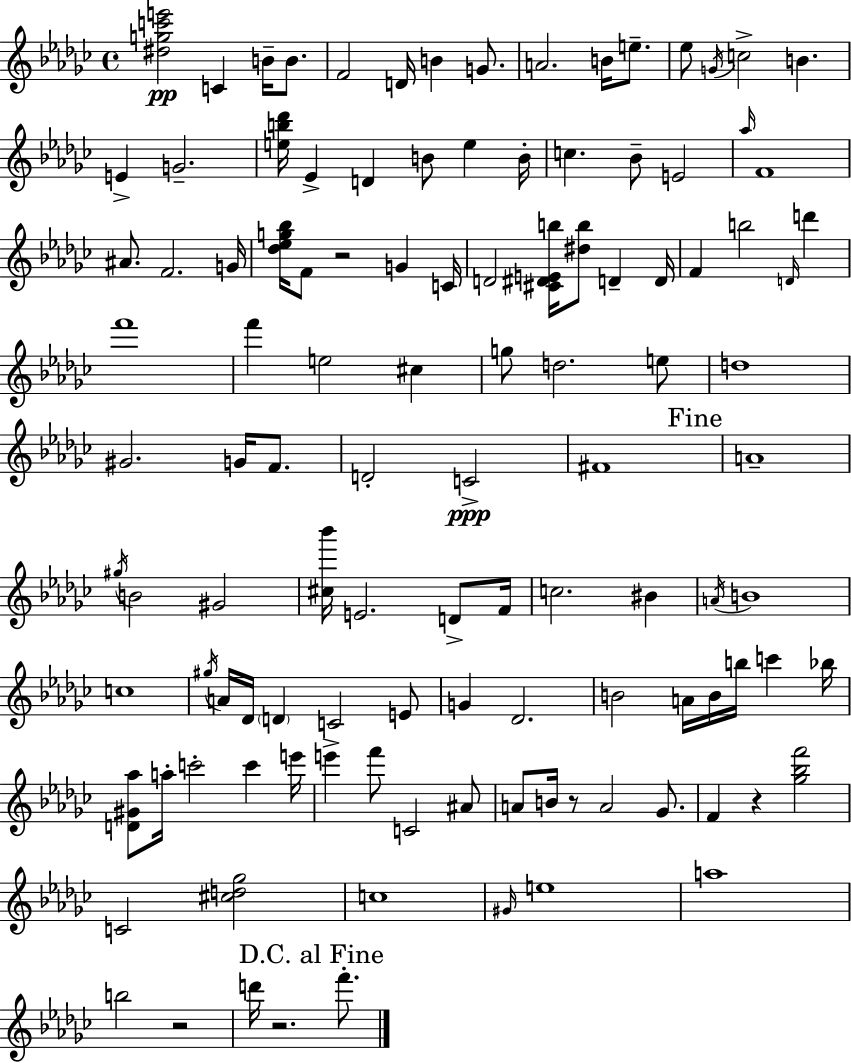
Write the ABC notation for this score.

X:1
T:
M:C
L:1/8
K:Ebm
!pp![^d=g=c'=e']4 =C2 !tenuto!=B/2 =B3/2 | F4 =D/2 =B2 =G3/2 | =A6 =B/2 !tenuto!=e3/2 | e {/=G/2} !accent!=c4 =B3 |
!accent!=E2 !tenuto!=G6 | [=e=bd']/2 !accent!_E2 =D2 =B =e2 .=B/2 | =c3 !tenuto!B =E4 | {a/2} F8 |
^A3/2 F6 =G/2 | [de=gb]/2 F z4 =G2 =C/2 | =D4 [^C^D=E=b]/2 [^d=b] !tenuto!=D2 =D/2 | F2 =b4 {=D/2} =d'2 |
f'8 | f'2 =e4 ^c2 | =g =d6 =e | =d8 |
^G6 =G/2 F3/2 | .=D4 !ppp!!accent!=C4 | ^F8 "^Fine"| !tenuto!=A8 |
{/^g/2} =B4 ^G4 | [^cb']/2 =E6 !accent!=D F/2 | =c6 ^B2 | {/=A/2} =B8 |
=c8 | {/^g/2} =A/2 D/2 =D2 =C4 =E | =G2 D6 | =B4 =A/2 =B/2 =b/2 =c'2 _b/2 |
[=D^Ga] .=a/2 .=c'4 =c'2 =e'/2 | !accent!=e'2 f' =C4 ^A | =A =B/2 z =A4 G3/2 | F2 z2 [gbf']4 |
=C4 [^c=dg]4 | =c8 | {^G/2} =e8 | =a8 |
=b4 z4 | =d'/2 z6 .f'3/2 "^D.C. al Fine"|]